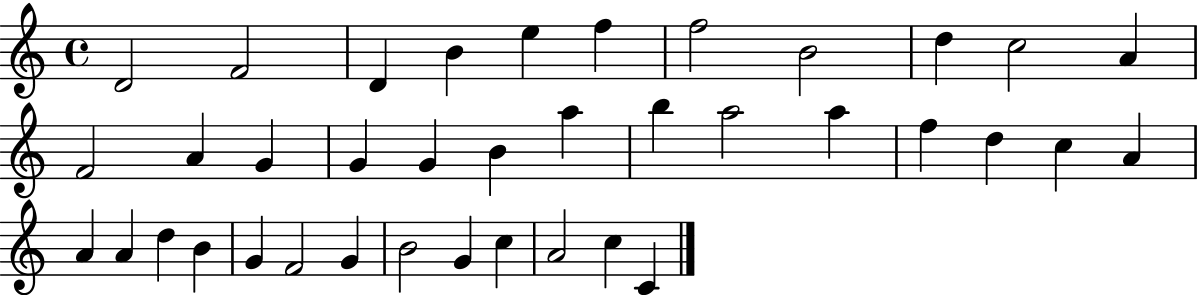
X:1
T:
M:C
L:1/8
K:C
D4 F4 | D2 B2 e2 f2 | f4 B4 | d2 c4 A2 |
F4 A2 G2 | G2 G2 B2 a2 | b2 a4 a2 | f2 d2 c2 A2 |
A2 A2 d2 B2 | G2 F4 G2 | B4 G2 c2 | A4 c2 C2 |]